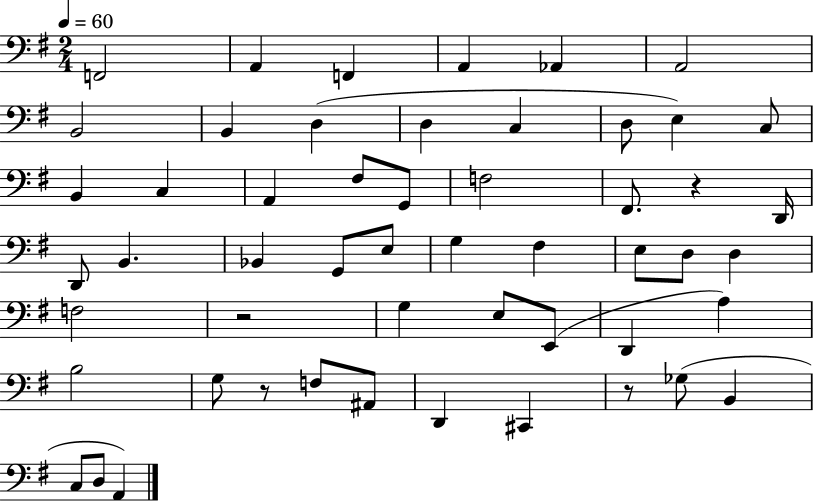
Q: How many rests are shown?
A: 4